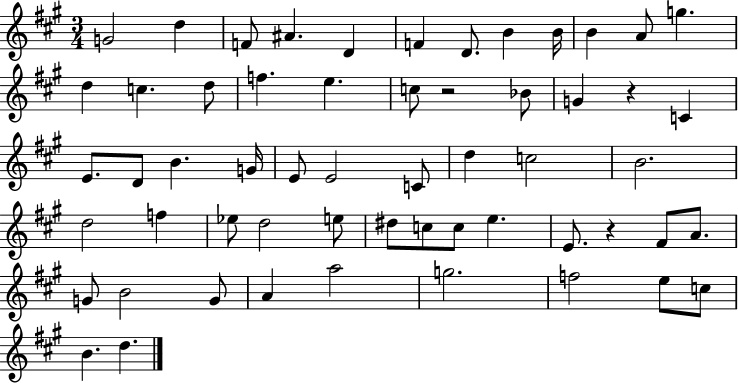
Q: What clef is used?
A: treble